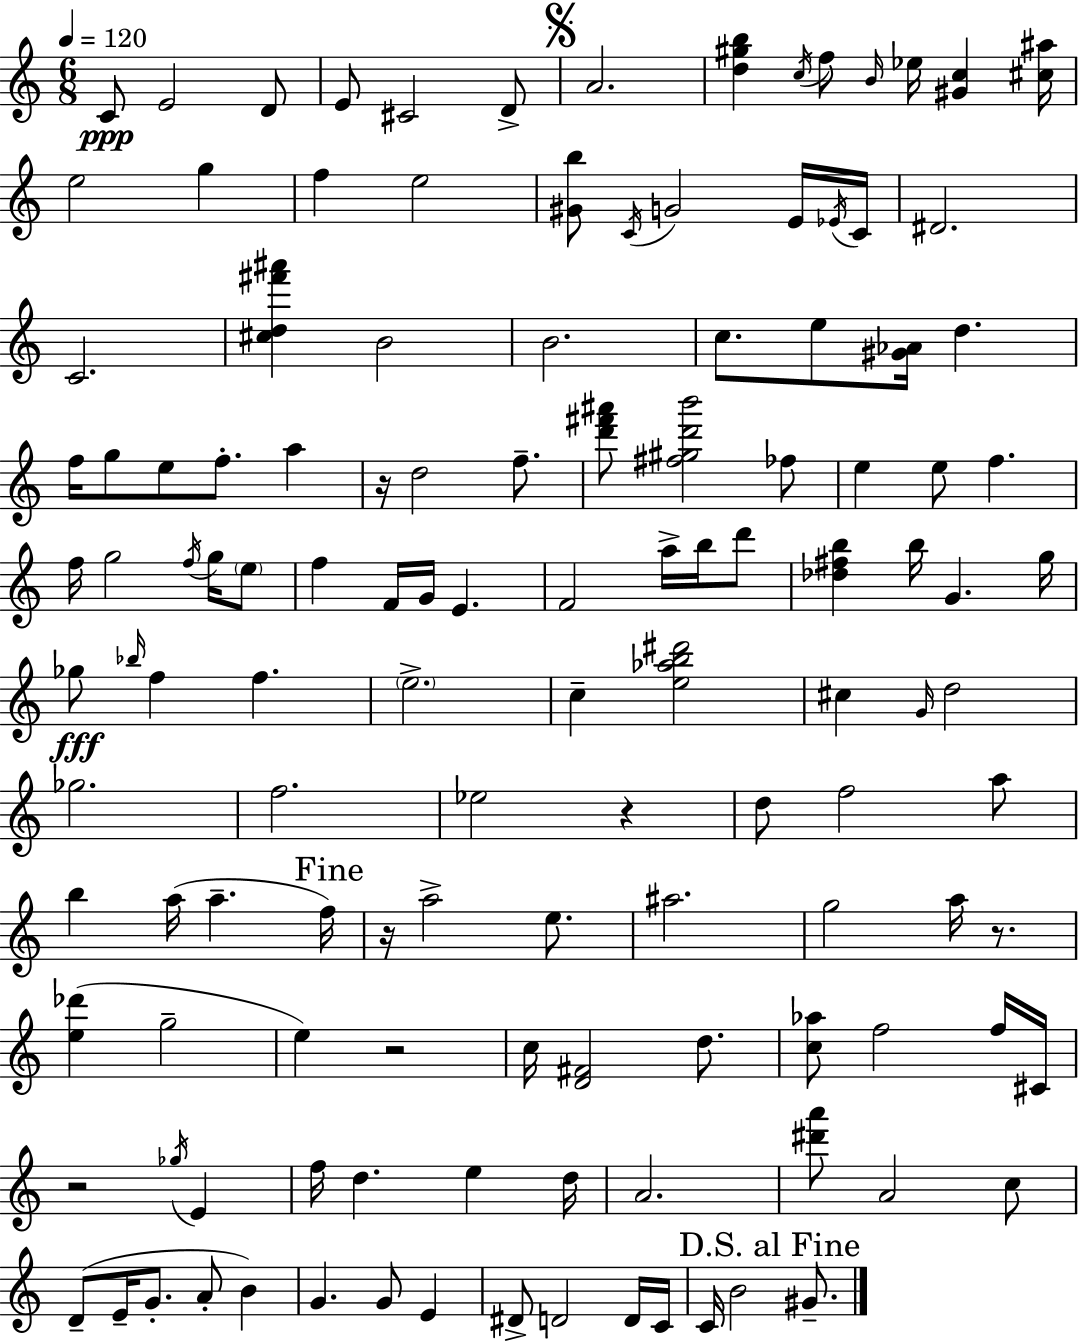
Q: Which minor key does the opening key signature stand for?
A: A minor